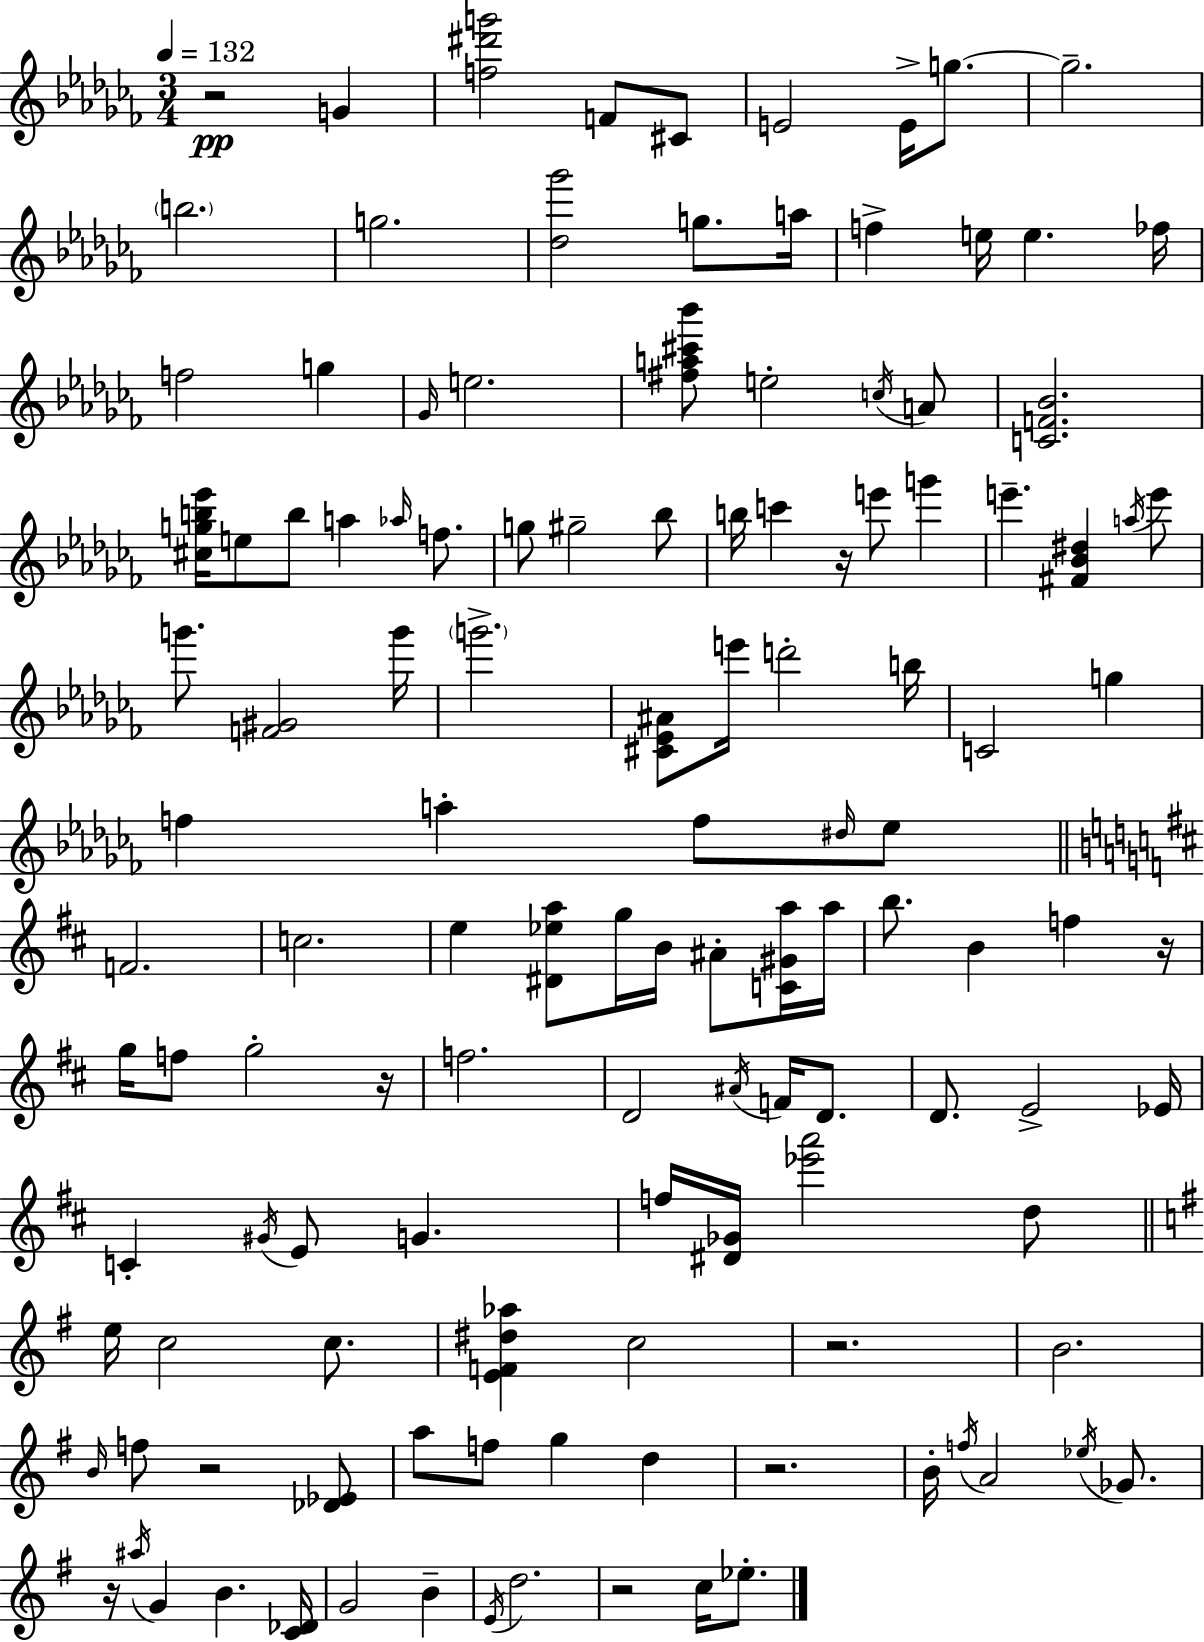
R/h G4/q [F5,D#6,G6]/h F4/e C#4/e E4/h E4/s G5/e. G5/h. B5/h. G5/h. [Db5,Gb6]/h G5/e. A5/s F5/q E5/s E5/q. Fb5/s F5/h G5/q {Gb4/s} E5/h. [F#5,A5,C#6,Bb6]/e E5/h {C5/s} A4/e [C4,F4,Bb4]/h. [C#5,G5,B5,Eb6]/s E5/e B5/e A5/q {Ab5/s} F5/e. G5/e G#5/h Bb5/e B5/s C6/q R/s E6/e G6/q E6/q. [F#4,Bb4,D#5]/q {A5/s} E6/e G6/e. [F4,G#4]/h G6/s G6/h. [C#4,Eb4,A#4]/e E6/s D6/h B5/s C4/h G5/q F5/q A5/q F5/e {D#5/s} Eb5/e F4/h. C5/h. E5/q [D#4,Eb5,A5]/e G5/s B4/s A#4/e [C4,G#4,A5]/s A5/s B5/e. B4/q F5/q R/s G5/s F5/e G5/h R/s F5/h. D4/h {A#4/s} F4/s D4/e. D4/e. E4/h Eb4/s C4/q {G#4/s} E4/e G4/q. F5/s [D#4,Gb4]/s [Eb6,A6]/h D5/e E5/s C5/h C5/e. [E4,F4,D#5,Ab5]/q C5/h R/h. B4/h. {B4/s} F5/e R/h [Db4,Eb4]/e A5/e F5/e G5/q D5/q R/h. B4/s {F5/s} A4/h {Eb5/s} Gb4/e. R/s {A#5/s} G4/q B4/q. [C4,Db4]/s G4/h B4/q {E4/s} D5/h. R/h C5/s Eb5/e.